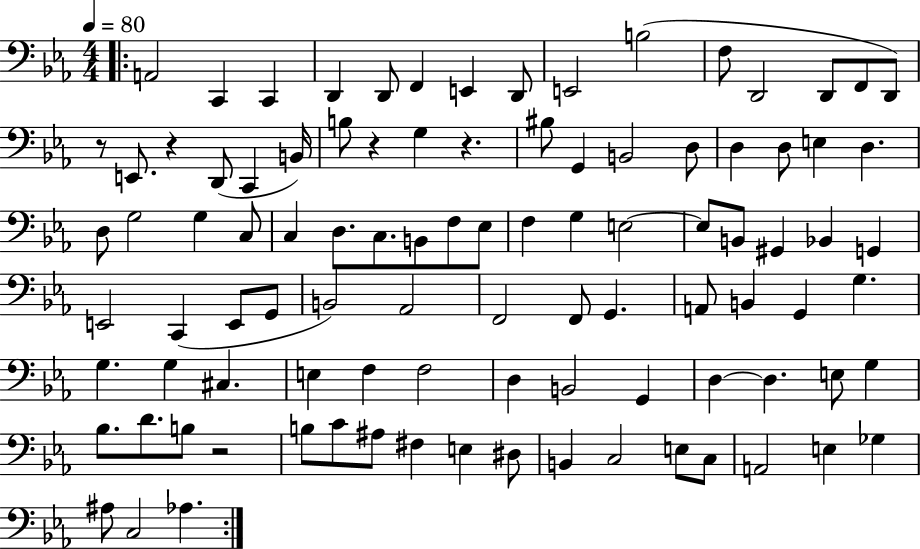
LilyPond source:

{
  \clef bass
  \numericTimeSignature
  \time 4/4
  \key ees \major
  \tempo 4 = 80
  \repeat volta 2 { \bar ".|:" a,2 c,4 c,4 | d,4 d,8 f,4 e,4 d,8 | e,2 b2( | f8 d,2 d,8 f,8 d,8) | \break r8 e,8. r4 d,8( c,4 b,16) | b8 r4 g4 r4. | bis8 g,4 b,2 d8 | d4 d8 e4 d4. | \break d8 g2 g4 c8 | c4 d8. c8. b,8 f8 ees8 | f4 g4 e2~ | e8 b,8 gis,4 bes,4 g,4 | \break e,2 c,4( e,8 g,8 | b,2) aes,2 | f,2 f,8 g,4. | a,8 b,4 g,4 g4. | \break g4. g4 cis4. | e4 f4 f2 | d4 b,2 g,4 | d4~ d4. e8 g4 | \break bes8. d'8. b8 r2 | b8 c'8 ais8 fis4 e4 dis8 | b,4 c2 e8 c8 | a,2 e4 ges4 | \break ais8 c2 aes4. | }
}